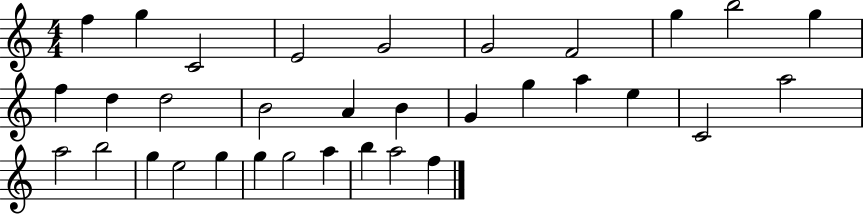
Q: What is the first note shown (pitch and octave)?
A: F5